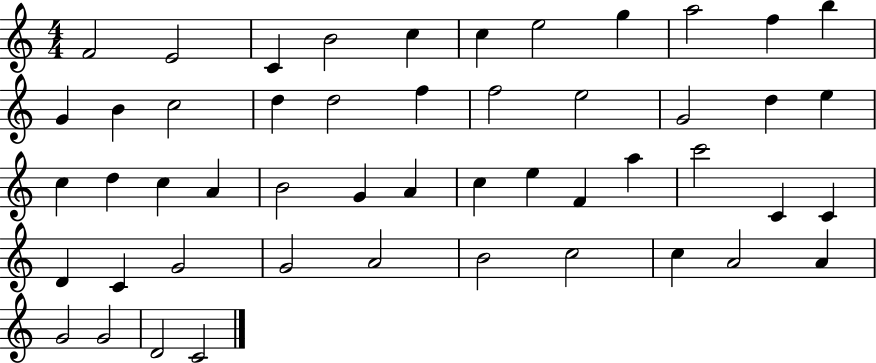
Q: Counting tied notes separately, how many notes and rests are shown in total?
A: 50